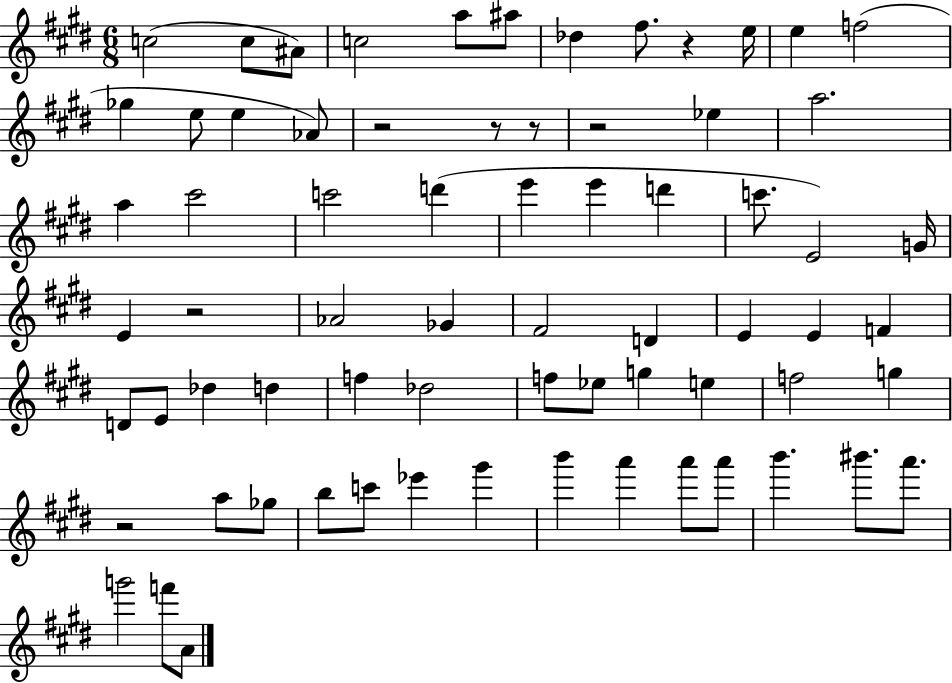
{
  \clef treble
  \numericTimeSignature
  \time 6/8
  \key e \major
  c''2( c''8 ais'8) | c''2 a''8 ais''8 | des''4 fis''8. r4 e''16 | e''4 f''2( | \break ges''4 e''8 e''4 aes'8) | r2 r8 r8 | r2 ees''4 | a''2. | \break a''4 cis'''2 | c'''2 d'''4( | e'''4 e'''4 d'''4 | c'''8. e'2) g'16 | \break e'4 r2 | aes'2 ges'4 | fis'2 d'4 | e'4 e'4 f'4 | \break d'8 e'8 des''4 d''4 | f''4 des''2 | f''8 ees''8 g''4 e''4 | f''2 g''4 | \break r2 a''8 ges''8 | b''8 c'''8 ees'''4 gis'''4 | b'''4 a'''4 a'''8 a'''8 | b'''4. bis'''8. a'''8. | \break g'''2 f'''8 a'8 | \bar "|."
}